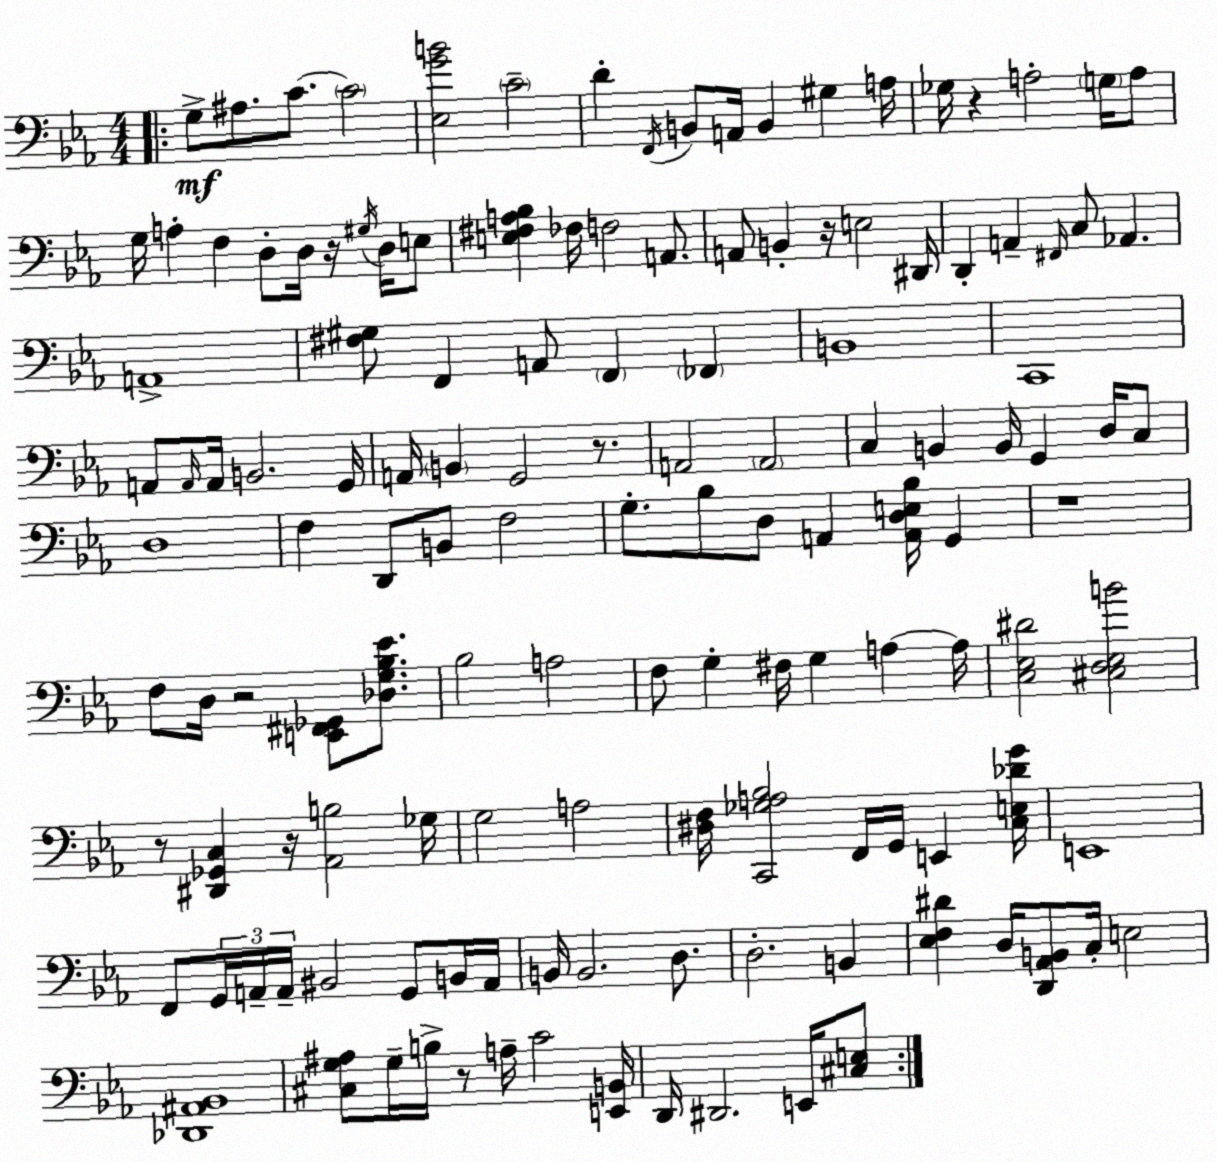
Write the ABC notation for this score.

X:1
T:
M:4/4
L:1/8
K:Eb clef=bass
|: !mf!!accent!G, ^A,3/2 C3/2- C4 | [E,G=B]4 !tenuto!C4 | .D2 {/F,,/2} =B,, =A,,/2 =B,,2 ^G,2 =A,/2 | _G,/2 z2 .=A,4 =G,/2 =A, |
G,/2 .=A,2 F,2 .D, D,/2 z/2 {/^G,/2} D,/2 =E, | [=E,^F,=A,B,]2 _F,/2 =F,4 =A,,3/2 | =A,, .=B,,2 z/2 =E,4 ^D,,/2 | .D,,2 !tenuto!=A,,2 {^F,,/2} C, _A,,3 |
!accent!=A,,8 | [^F,^G,] =F,,2 =A,, =F,,2 _F,,2 | =B,,8 | C,,8 |
=A,, {=A,,/2} =A,,/2 =B,,6 G,,/2 | =A,,/2 =B,,2 G,,4 z3/2 | =A,,4 =A,,4 | C,2 =B,,2 =B,,/2 G,,2 D,/2 C, |
D,8 | F,2 D,, =B,, F,4 | .G,3/2 B, D, =A,,2 [=A,,D,=E,B,]/2 G,,2 | z8 |
F, D,/2 z4 [=E,,^F,,_G,,] [_D,=G,B,_E]3/2 | B,4 =A,4 | F, .G,2 ^F,/2 G,2 =A,2- =A,/2 | [C,E,^D]4 [^C,=D,E,=B]4 |
z [^D,,_G,,C,]2 z/2 [A,,=B,]4 _G,/2 | G,4 =A,4 | [^D,F,]/2 [C,,_G,=A,B,]4 F,,/2 =G,,/2 =E,,2 [C,=E,_D=G]/2 | =E,,8 |
F,, (3G,,/2 !tenuto!=A,,/2 !tenuto!=A,,/2 ^B,,4 G,, =B,,/2 =A,,/2 | =B,,/2 =B,,6 D,3/2 | .D,6 =B,,2 | [E,F,^D]2 =D,/2 [=D,,A,,=B,,] .C,/2 =E,4 |
[_D,,^A,,B,,]8 | [^C,G,^A,] !tenuto!G,/2 !accent!=B,/2 z !tenuto!=A,/2 =C4 [=E,,=B,,]/2 | D,,/2 ^D,,6 =E,,/2 [^C,=E,] :|